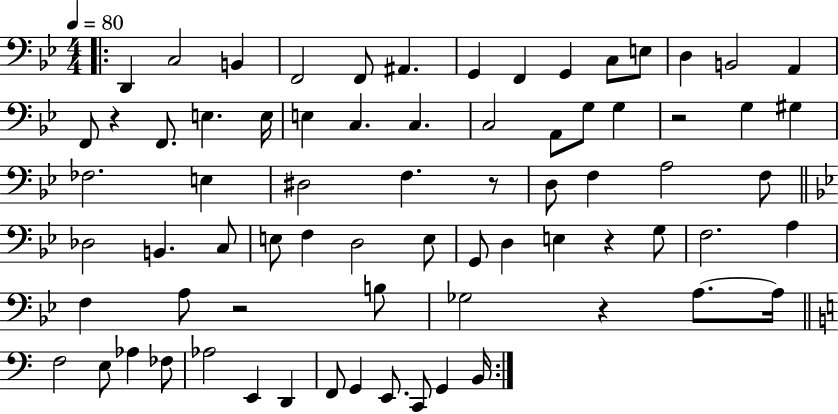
{
  \clef bass
  \numericTimeSignature
  \time 4/4
  \key bes \major
  \tempo 4 = 80
  \repeat volta 2 { \bar ".|:" d,4 c2 b,4 | f,2 f,8 ais,4. | g,4 f,4 g,4 c8 e8 | d4 b,2 a,4 | \break f,8 r4 f,8. e4. e16 | e4 c4. c4. | c2 a,8 g8 g4 | r2 g4 gis4 | \break fes2. e4 | dis2 f4. r8 | d8 f4 a2 f8 | \bar "||" \break \key bes \major des2 b,4. c8 | e8 f4 d2 e8 | g,8 d4 e4 r4 g8 | f2. a4 | \break f4 a8 r2 b8 | ges2 r4 a8.~ a16 | \bar "||" \break \key a \minor f2 e8 aes4 fes8 | aes2 e,4 d,4 | f,8 g,4 e,8. c,8 g,4 b,16 | }
}